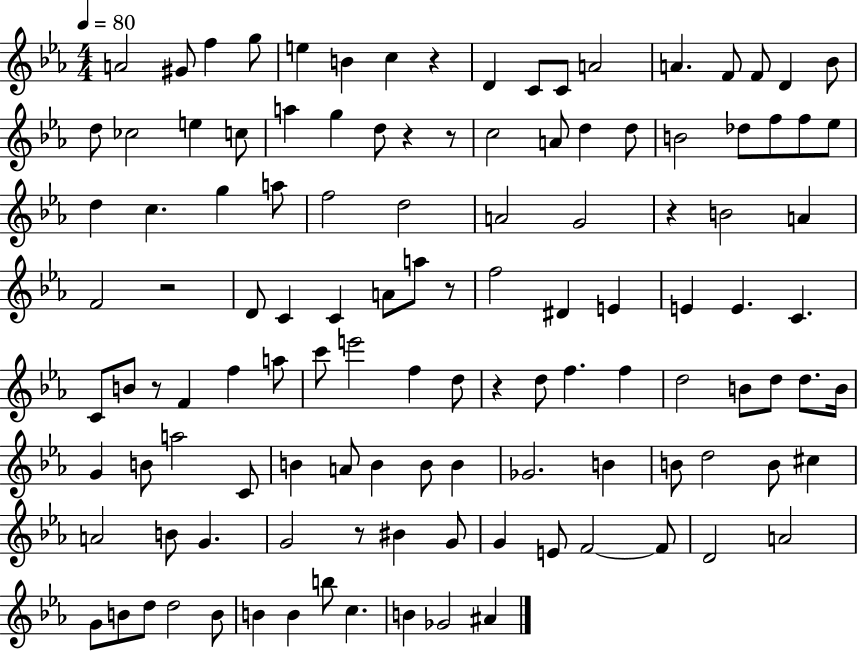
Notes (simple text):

A4/h G#4/e F5/q G5/e E5/q B4/q C5/q R/q D4/q C4/e C4/e A4/h A4/q. F4/e F4/e D4/q Bb4/e D5/e Cb5/h E5/q C5/e A5/q G5/q D5/e R/q R/e C5/h A4/e D5/q D5/e B4/h Db5/e F5/e F5/e Eb5/e D5/q C5/q. G5/q A5/e F5/h D5/h A4/h G4/h R/q B4/h A4/q F4/h R/h D4/e C4/q C4/q A4/e A5/e R/e F5/h D#4/q E4/q E4/q E4/q. C4/q. C4/e B4/e R/e F4/q F5/q A5/e C6/e E6/h F5/q D5/e R/q D5/e F5/q. F5/q D5/h B4/e D5/e D5/e. B4/s G4/q B4/e A5/h C4/e B4/q A4/e B4/q B4/e B4/q Gb4/h. B4/q B4/e D5/h B4/e C#5/q A4/h B4/e G4/q. G4/h R/e B#4/q G4/e G4/q E4/e F4/h F4/e D4/h A4/h G4/e B4/e D5/e D5/h B4/e B4/q B4/q B5/e C5/q. B4/q Gb4/h A#4/q